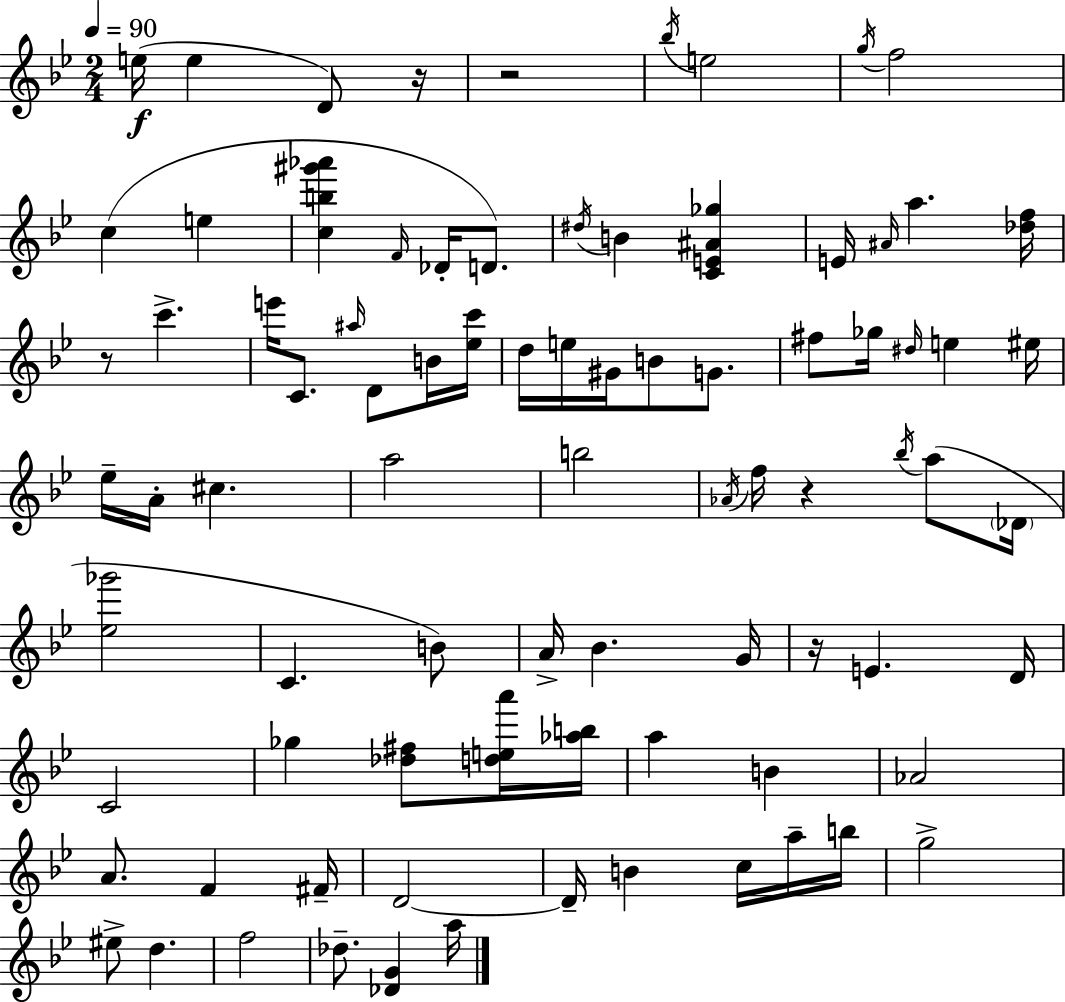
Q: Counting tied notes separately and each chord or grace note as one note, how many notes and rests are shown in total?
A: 84